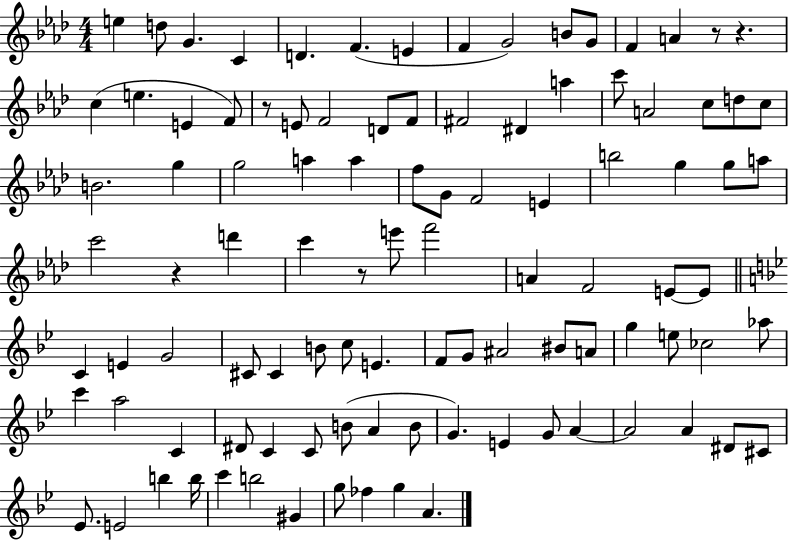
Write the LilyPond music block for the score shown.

{
  \clef treble
  \numericTimeSignature
  \time 4/4
  \key aes \major
  e''4 d''8 g'4. c'4 | d'4. f'4.( e'4 | f'4 g'2) b'8 g'8 | f'4 a'4 r8 r4. | \break c''4( e''4. e'4 f'8) | r8 e'8 f'2 d'8 f'8 | fis'2 dis'4 a''4 | c'''8 a'2 c''8 d''8 c''8 | \break b'2. g''4 | g''2 a''4 a''4 | f''8 g'8 f'2 e'4 | b''2 g''4 g''8 a''8 | \break c'''2 r4 d'''4 | c'''4 r8 e'''8 f'''2 | a'4 f'2 e'8~ e'8 | \bar "||" \break \key bes \major c'4 e'4 g'2 | cis'8 cis'4 b'8 c''8 e'4. | f'8 g'8 ais'2 bis'8 a'8 | g''4 e''8 ces''2 aes''8 | \break c'''4 a''2 c'4 | dis'8 c'4 c'8 b'8( a'4 b'8 | g'4.) e'4 g'8 a'4~ | a'2 a'4 dis'8 cis'8 | \break ees'8. e'2 b''4 b''16 | c'''4 b''2 gis'4 | g''8 fes''4 g''4 a'4. | \bar "|."
}